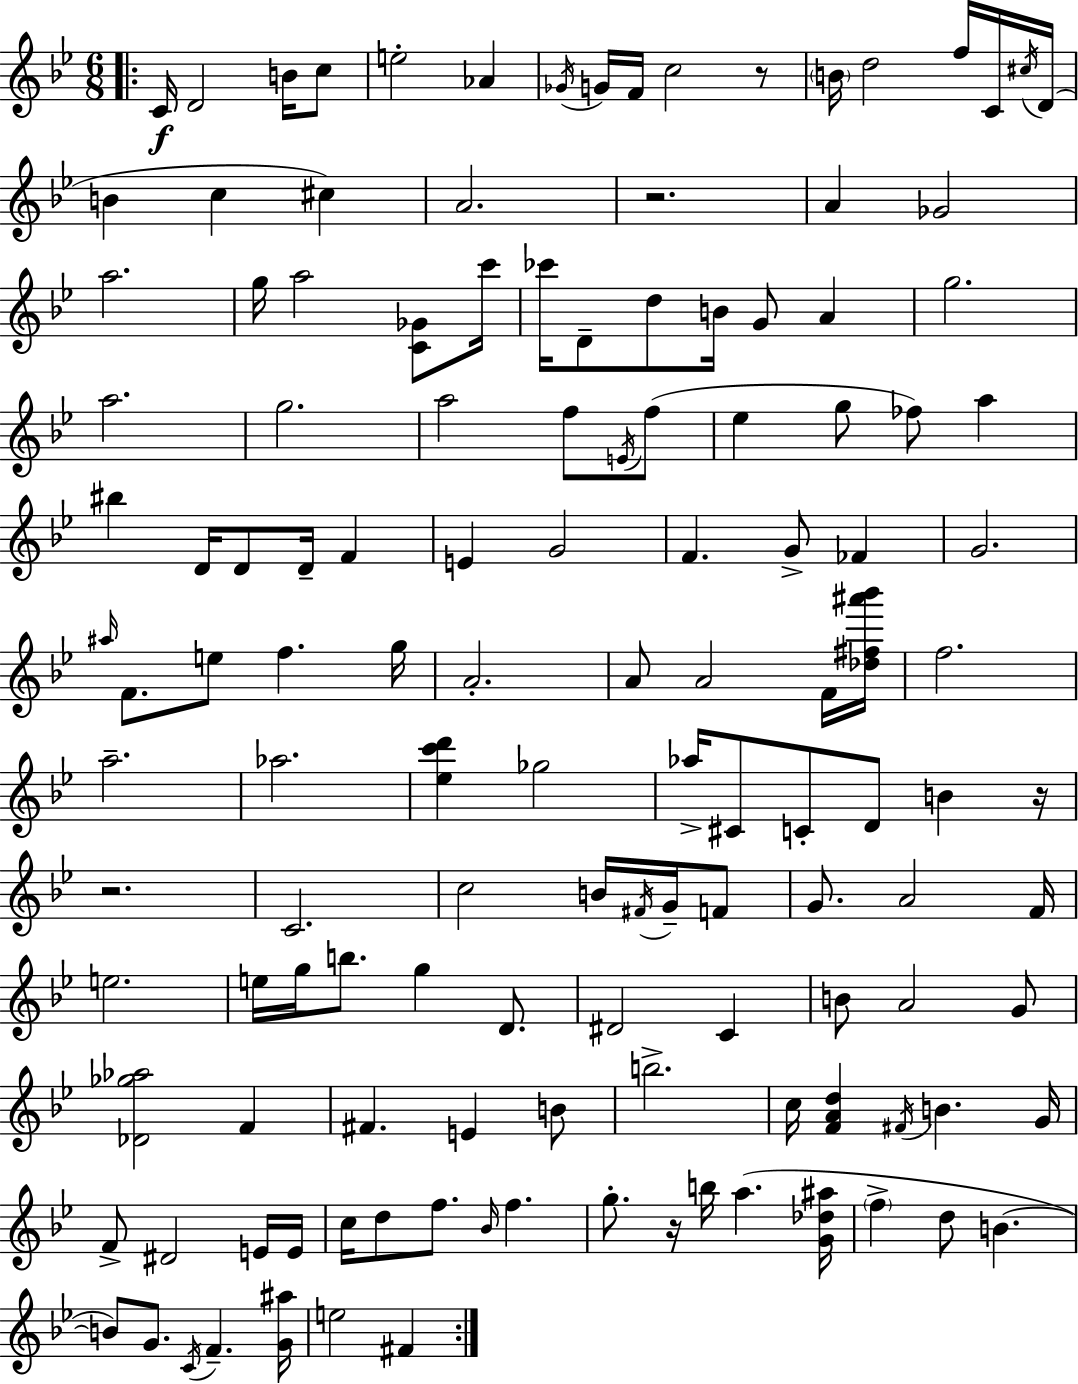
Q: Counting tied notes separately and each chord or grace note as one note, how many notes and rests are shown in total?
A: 134